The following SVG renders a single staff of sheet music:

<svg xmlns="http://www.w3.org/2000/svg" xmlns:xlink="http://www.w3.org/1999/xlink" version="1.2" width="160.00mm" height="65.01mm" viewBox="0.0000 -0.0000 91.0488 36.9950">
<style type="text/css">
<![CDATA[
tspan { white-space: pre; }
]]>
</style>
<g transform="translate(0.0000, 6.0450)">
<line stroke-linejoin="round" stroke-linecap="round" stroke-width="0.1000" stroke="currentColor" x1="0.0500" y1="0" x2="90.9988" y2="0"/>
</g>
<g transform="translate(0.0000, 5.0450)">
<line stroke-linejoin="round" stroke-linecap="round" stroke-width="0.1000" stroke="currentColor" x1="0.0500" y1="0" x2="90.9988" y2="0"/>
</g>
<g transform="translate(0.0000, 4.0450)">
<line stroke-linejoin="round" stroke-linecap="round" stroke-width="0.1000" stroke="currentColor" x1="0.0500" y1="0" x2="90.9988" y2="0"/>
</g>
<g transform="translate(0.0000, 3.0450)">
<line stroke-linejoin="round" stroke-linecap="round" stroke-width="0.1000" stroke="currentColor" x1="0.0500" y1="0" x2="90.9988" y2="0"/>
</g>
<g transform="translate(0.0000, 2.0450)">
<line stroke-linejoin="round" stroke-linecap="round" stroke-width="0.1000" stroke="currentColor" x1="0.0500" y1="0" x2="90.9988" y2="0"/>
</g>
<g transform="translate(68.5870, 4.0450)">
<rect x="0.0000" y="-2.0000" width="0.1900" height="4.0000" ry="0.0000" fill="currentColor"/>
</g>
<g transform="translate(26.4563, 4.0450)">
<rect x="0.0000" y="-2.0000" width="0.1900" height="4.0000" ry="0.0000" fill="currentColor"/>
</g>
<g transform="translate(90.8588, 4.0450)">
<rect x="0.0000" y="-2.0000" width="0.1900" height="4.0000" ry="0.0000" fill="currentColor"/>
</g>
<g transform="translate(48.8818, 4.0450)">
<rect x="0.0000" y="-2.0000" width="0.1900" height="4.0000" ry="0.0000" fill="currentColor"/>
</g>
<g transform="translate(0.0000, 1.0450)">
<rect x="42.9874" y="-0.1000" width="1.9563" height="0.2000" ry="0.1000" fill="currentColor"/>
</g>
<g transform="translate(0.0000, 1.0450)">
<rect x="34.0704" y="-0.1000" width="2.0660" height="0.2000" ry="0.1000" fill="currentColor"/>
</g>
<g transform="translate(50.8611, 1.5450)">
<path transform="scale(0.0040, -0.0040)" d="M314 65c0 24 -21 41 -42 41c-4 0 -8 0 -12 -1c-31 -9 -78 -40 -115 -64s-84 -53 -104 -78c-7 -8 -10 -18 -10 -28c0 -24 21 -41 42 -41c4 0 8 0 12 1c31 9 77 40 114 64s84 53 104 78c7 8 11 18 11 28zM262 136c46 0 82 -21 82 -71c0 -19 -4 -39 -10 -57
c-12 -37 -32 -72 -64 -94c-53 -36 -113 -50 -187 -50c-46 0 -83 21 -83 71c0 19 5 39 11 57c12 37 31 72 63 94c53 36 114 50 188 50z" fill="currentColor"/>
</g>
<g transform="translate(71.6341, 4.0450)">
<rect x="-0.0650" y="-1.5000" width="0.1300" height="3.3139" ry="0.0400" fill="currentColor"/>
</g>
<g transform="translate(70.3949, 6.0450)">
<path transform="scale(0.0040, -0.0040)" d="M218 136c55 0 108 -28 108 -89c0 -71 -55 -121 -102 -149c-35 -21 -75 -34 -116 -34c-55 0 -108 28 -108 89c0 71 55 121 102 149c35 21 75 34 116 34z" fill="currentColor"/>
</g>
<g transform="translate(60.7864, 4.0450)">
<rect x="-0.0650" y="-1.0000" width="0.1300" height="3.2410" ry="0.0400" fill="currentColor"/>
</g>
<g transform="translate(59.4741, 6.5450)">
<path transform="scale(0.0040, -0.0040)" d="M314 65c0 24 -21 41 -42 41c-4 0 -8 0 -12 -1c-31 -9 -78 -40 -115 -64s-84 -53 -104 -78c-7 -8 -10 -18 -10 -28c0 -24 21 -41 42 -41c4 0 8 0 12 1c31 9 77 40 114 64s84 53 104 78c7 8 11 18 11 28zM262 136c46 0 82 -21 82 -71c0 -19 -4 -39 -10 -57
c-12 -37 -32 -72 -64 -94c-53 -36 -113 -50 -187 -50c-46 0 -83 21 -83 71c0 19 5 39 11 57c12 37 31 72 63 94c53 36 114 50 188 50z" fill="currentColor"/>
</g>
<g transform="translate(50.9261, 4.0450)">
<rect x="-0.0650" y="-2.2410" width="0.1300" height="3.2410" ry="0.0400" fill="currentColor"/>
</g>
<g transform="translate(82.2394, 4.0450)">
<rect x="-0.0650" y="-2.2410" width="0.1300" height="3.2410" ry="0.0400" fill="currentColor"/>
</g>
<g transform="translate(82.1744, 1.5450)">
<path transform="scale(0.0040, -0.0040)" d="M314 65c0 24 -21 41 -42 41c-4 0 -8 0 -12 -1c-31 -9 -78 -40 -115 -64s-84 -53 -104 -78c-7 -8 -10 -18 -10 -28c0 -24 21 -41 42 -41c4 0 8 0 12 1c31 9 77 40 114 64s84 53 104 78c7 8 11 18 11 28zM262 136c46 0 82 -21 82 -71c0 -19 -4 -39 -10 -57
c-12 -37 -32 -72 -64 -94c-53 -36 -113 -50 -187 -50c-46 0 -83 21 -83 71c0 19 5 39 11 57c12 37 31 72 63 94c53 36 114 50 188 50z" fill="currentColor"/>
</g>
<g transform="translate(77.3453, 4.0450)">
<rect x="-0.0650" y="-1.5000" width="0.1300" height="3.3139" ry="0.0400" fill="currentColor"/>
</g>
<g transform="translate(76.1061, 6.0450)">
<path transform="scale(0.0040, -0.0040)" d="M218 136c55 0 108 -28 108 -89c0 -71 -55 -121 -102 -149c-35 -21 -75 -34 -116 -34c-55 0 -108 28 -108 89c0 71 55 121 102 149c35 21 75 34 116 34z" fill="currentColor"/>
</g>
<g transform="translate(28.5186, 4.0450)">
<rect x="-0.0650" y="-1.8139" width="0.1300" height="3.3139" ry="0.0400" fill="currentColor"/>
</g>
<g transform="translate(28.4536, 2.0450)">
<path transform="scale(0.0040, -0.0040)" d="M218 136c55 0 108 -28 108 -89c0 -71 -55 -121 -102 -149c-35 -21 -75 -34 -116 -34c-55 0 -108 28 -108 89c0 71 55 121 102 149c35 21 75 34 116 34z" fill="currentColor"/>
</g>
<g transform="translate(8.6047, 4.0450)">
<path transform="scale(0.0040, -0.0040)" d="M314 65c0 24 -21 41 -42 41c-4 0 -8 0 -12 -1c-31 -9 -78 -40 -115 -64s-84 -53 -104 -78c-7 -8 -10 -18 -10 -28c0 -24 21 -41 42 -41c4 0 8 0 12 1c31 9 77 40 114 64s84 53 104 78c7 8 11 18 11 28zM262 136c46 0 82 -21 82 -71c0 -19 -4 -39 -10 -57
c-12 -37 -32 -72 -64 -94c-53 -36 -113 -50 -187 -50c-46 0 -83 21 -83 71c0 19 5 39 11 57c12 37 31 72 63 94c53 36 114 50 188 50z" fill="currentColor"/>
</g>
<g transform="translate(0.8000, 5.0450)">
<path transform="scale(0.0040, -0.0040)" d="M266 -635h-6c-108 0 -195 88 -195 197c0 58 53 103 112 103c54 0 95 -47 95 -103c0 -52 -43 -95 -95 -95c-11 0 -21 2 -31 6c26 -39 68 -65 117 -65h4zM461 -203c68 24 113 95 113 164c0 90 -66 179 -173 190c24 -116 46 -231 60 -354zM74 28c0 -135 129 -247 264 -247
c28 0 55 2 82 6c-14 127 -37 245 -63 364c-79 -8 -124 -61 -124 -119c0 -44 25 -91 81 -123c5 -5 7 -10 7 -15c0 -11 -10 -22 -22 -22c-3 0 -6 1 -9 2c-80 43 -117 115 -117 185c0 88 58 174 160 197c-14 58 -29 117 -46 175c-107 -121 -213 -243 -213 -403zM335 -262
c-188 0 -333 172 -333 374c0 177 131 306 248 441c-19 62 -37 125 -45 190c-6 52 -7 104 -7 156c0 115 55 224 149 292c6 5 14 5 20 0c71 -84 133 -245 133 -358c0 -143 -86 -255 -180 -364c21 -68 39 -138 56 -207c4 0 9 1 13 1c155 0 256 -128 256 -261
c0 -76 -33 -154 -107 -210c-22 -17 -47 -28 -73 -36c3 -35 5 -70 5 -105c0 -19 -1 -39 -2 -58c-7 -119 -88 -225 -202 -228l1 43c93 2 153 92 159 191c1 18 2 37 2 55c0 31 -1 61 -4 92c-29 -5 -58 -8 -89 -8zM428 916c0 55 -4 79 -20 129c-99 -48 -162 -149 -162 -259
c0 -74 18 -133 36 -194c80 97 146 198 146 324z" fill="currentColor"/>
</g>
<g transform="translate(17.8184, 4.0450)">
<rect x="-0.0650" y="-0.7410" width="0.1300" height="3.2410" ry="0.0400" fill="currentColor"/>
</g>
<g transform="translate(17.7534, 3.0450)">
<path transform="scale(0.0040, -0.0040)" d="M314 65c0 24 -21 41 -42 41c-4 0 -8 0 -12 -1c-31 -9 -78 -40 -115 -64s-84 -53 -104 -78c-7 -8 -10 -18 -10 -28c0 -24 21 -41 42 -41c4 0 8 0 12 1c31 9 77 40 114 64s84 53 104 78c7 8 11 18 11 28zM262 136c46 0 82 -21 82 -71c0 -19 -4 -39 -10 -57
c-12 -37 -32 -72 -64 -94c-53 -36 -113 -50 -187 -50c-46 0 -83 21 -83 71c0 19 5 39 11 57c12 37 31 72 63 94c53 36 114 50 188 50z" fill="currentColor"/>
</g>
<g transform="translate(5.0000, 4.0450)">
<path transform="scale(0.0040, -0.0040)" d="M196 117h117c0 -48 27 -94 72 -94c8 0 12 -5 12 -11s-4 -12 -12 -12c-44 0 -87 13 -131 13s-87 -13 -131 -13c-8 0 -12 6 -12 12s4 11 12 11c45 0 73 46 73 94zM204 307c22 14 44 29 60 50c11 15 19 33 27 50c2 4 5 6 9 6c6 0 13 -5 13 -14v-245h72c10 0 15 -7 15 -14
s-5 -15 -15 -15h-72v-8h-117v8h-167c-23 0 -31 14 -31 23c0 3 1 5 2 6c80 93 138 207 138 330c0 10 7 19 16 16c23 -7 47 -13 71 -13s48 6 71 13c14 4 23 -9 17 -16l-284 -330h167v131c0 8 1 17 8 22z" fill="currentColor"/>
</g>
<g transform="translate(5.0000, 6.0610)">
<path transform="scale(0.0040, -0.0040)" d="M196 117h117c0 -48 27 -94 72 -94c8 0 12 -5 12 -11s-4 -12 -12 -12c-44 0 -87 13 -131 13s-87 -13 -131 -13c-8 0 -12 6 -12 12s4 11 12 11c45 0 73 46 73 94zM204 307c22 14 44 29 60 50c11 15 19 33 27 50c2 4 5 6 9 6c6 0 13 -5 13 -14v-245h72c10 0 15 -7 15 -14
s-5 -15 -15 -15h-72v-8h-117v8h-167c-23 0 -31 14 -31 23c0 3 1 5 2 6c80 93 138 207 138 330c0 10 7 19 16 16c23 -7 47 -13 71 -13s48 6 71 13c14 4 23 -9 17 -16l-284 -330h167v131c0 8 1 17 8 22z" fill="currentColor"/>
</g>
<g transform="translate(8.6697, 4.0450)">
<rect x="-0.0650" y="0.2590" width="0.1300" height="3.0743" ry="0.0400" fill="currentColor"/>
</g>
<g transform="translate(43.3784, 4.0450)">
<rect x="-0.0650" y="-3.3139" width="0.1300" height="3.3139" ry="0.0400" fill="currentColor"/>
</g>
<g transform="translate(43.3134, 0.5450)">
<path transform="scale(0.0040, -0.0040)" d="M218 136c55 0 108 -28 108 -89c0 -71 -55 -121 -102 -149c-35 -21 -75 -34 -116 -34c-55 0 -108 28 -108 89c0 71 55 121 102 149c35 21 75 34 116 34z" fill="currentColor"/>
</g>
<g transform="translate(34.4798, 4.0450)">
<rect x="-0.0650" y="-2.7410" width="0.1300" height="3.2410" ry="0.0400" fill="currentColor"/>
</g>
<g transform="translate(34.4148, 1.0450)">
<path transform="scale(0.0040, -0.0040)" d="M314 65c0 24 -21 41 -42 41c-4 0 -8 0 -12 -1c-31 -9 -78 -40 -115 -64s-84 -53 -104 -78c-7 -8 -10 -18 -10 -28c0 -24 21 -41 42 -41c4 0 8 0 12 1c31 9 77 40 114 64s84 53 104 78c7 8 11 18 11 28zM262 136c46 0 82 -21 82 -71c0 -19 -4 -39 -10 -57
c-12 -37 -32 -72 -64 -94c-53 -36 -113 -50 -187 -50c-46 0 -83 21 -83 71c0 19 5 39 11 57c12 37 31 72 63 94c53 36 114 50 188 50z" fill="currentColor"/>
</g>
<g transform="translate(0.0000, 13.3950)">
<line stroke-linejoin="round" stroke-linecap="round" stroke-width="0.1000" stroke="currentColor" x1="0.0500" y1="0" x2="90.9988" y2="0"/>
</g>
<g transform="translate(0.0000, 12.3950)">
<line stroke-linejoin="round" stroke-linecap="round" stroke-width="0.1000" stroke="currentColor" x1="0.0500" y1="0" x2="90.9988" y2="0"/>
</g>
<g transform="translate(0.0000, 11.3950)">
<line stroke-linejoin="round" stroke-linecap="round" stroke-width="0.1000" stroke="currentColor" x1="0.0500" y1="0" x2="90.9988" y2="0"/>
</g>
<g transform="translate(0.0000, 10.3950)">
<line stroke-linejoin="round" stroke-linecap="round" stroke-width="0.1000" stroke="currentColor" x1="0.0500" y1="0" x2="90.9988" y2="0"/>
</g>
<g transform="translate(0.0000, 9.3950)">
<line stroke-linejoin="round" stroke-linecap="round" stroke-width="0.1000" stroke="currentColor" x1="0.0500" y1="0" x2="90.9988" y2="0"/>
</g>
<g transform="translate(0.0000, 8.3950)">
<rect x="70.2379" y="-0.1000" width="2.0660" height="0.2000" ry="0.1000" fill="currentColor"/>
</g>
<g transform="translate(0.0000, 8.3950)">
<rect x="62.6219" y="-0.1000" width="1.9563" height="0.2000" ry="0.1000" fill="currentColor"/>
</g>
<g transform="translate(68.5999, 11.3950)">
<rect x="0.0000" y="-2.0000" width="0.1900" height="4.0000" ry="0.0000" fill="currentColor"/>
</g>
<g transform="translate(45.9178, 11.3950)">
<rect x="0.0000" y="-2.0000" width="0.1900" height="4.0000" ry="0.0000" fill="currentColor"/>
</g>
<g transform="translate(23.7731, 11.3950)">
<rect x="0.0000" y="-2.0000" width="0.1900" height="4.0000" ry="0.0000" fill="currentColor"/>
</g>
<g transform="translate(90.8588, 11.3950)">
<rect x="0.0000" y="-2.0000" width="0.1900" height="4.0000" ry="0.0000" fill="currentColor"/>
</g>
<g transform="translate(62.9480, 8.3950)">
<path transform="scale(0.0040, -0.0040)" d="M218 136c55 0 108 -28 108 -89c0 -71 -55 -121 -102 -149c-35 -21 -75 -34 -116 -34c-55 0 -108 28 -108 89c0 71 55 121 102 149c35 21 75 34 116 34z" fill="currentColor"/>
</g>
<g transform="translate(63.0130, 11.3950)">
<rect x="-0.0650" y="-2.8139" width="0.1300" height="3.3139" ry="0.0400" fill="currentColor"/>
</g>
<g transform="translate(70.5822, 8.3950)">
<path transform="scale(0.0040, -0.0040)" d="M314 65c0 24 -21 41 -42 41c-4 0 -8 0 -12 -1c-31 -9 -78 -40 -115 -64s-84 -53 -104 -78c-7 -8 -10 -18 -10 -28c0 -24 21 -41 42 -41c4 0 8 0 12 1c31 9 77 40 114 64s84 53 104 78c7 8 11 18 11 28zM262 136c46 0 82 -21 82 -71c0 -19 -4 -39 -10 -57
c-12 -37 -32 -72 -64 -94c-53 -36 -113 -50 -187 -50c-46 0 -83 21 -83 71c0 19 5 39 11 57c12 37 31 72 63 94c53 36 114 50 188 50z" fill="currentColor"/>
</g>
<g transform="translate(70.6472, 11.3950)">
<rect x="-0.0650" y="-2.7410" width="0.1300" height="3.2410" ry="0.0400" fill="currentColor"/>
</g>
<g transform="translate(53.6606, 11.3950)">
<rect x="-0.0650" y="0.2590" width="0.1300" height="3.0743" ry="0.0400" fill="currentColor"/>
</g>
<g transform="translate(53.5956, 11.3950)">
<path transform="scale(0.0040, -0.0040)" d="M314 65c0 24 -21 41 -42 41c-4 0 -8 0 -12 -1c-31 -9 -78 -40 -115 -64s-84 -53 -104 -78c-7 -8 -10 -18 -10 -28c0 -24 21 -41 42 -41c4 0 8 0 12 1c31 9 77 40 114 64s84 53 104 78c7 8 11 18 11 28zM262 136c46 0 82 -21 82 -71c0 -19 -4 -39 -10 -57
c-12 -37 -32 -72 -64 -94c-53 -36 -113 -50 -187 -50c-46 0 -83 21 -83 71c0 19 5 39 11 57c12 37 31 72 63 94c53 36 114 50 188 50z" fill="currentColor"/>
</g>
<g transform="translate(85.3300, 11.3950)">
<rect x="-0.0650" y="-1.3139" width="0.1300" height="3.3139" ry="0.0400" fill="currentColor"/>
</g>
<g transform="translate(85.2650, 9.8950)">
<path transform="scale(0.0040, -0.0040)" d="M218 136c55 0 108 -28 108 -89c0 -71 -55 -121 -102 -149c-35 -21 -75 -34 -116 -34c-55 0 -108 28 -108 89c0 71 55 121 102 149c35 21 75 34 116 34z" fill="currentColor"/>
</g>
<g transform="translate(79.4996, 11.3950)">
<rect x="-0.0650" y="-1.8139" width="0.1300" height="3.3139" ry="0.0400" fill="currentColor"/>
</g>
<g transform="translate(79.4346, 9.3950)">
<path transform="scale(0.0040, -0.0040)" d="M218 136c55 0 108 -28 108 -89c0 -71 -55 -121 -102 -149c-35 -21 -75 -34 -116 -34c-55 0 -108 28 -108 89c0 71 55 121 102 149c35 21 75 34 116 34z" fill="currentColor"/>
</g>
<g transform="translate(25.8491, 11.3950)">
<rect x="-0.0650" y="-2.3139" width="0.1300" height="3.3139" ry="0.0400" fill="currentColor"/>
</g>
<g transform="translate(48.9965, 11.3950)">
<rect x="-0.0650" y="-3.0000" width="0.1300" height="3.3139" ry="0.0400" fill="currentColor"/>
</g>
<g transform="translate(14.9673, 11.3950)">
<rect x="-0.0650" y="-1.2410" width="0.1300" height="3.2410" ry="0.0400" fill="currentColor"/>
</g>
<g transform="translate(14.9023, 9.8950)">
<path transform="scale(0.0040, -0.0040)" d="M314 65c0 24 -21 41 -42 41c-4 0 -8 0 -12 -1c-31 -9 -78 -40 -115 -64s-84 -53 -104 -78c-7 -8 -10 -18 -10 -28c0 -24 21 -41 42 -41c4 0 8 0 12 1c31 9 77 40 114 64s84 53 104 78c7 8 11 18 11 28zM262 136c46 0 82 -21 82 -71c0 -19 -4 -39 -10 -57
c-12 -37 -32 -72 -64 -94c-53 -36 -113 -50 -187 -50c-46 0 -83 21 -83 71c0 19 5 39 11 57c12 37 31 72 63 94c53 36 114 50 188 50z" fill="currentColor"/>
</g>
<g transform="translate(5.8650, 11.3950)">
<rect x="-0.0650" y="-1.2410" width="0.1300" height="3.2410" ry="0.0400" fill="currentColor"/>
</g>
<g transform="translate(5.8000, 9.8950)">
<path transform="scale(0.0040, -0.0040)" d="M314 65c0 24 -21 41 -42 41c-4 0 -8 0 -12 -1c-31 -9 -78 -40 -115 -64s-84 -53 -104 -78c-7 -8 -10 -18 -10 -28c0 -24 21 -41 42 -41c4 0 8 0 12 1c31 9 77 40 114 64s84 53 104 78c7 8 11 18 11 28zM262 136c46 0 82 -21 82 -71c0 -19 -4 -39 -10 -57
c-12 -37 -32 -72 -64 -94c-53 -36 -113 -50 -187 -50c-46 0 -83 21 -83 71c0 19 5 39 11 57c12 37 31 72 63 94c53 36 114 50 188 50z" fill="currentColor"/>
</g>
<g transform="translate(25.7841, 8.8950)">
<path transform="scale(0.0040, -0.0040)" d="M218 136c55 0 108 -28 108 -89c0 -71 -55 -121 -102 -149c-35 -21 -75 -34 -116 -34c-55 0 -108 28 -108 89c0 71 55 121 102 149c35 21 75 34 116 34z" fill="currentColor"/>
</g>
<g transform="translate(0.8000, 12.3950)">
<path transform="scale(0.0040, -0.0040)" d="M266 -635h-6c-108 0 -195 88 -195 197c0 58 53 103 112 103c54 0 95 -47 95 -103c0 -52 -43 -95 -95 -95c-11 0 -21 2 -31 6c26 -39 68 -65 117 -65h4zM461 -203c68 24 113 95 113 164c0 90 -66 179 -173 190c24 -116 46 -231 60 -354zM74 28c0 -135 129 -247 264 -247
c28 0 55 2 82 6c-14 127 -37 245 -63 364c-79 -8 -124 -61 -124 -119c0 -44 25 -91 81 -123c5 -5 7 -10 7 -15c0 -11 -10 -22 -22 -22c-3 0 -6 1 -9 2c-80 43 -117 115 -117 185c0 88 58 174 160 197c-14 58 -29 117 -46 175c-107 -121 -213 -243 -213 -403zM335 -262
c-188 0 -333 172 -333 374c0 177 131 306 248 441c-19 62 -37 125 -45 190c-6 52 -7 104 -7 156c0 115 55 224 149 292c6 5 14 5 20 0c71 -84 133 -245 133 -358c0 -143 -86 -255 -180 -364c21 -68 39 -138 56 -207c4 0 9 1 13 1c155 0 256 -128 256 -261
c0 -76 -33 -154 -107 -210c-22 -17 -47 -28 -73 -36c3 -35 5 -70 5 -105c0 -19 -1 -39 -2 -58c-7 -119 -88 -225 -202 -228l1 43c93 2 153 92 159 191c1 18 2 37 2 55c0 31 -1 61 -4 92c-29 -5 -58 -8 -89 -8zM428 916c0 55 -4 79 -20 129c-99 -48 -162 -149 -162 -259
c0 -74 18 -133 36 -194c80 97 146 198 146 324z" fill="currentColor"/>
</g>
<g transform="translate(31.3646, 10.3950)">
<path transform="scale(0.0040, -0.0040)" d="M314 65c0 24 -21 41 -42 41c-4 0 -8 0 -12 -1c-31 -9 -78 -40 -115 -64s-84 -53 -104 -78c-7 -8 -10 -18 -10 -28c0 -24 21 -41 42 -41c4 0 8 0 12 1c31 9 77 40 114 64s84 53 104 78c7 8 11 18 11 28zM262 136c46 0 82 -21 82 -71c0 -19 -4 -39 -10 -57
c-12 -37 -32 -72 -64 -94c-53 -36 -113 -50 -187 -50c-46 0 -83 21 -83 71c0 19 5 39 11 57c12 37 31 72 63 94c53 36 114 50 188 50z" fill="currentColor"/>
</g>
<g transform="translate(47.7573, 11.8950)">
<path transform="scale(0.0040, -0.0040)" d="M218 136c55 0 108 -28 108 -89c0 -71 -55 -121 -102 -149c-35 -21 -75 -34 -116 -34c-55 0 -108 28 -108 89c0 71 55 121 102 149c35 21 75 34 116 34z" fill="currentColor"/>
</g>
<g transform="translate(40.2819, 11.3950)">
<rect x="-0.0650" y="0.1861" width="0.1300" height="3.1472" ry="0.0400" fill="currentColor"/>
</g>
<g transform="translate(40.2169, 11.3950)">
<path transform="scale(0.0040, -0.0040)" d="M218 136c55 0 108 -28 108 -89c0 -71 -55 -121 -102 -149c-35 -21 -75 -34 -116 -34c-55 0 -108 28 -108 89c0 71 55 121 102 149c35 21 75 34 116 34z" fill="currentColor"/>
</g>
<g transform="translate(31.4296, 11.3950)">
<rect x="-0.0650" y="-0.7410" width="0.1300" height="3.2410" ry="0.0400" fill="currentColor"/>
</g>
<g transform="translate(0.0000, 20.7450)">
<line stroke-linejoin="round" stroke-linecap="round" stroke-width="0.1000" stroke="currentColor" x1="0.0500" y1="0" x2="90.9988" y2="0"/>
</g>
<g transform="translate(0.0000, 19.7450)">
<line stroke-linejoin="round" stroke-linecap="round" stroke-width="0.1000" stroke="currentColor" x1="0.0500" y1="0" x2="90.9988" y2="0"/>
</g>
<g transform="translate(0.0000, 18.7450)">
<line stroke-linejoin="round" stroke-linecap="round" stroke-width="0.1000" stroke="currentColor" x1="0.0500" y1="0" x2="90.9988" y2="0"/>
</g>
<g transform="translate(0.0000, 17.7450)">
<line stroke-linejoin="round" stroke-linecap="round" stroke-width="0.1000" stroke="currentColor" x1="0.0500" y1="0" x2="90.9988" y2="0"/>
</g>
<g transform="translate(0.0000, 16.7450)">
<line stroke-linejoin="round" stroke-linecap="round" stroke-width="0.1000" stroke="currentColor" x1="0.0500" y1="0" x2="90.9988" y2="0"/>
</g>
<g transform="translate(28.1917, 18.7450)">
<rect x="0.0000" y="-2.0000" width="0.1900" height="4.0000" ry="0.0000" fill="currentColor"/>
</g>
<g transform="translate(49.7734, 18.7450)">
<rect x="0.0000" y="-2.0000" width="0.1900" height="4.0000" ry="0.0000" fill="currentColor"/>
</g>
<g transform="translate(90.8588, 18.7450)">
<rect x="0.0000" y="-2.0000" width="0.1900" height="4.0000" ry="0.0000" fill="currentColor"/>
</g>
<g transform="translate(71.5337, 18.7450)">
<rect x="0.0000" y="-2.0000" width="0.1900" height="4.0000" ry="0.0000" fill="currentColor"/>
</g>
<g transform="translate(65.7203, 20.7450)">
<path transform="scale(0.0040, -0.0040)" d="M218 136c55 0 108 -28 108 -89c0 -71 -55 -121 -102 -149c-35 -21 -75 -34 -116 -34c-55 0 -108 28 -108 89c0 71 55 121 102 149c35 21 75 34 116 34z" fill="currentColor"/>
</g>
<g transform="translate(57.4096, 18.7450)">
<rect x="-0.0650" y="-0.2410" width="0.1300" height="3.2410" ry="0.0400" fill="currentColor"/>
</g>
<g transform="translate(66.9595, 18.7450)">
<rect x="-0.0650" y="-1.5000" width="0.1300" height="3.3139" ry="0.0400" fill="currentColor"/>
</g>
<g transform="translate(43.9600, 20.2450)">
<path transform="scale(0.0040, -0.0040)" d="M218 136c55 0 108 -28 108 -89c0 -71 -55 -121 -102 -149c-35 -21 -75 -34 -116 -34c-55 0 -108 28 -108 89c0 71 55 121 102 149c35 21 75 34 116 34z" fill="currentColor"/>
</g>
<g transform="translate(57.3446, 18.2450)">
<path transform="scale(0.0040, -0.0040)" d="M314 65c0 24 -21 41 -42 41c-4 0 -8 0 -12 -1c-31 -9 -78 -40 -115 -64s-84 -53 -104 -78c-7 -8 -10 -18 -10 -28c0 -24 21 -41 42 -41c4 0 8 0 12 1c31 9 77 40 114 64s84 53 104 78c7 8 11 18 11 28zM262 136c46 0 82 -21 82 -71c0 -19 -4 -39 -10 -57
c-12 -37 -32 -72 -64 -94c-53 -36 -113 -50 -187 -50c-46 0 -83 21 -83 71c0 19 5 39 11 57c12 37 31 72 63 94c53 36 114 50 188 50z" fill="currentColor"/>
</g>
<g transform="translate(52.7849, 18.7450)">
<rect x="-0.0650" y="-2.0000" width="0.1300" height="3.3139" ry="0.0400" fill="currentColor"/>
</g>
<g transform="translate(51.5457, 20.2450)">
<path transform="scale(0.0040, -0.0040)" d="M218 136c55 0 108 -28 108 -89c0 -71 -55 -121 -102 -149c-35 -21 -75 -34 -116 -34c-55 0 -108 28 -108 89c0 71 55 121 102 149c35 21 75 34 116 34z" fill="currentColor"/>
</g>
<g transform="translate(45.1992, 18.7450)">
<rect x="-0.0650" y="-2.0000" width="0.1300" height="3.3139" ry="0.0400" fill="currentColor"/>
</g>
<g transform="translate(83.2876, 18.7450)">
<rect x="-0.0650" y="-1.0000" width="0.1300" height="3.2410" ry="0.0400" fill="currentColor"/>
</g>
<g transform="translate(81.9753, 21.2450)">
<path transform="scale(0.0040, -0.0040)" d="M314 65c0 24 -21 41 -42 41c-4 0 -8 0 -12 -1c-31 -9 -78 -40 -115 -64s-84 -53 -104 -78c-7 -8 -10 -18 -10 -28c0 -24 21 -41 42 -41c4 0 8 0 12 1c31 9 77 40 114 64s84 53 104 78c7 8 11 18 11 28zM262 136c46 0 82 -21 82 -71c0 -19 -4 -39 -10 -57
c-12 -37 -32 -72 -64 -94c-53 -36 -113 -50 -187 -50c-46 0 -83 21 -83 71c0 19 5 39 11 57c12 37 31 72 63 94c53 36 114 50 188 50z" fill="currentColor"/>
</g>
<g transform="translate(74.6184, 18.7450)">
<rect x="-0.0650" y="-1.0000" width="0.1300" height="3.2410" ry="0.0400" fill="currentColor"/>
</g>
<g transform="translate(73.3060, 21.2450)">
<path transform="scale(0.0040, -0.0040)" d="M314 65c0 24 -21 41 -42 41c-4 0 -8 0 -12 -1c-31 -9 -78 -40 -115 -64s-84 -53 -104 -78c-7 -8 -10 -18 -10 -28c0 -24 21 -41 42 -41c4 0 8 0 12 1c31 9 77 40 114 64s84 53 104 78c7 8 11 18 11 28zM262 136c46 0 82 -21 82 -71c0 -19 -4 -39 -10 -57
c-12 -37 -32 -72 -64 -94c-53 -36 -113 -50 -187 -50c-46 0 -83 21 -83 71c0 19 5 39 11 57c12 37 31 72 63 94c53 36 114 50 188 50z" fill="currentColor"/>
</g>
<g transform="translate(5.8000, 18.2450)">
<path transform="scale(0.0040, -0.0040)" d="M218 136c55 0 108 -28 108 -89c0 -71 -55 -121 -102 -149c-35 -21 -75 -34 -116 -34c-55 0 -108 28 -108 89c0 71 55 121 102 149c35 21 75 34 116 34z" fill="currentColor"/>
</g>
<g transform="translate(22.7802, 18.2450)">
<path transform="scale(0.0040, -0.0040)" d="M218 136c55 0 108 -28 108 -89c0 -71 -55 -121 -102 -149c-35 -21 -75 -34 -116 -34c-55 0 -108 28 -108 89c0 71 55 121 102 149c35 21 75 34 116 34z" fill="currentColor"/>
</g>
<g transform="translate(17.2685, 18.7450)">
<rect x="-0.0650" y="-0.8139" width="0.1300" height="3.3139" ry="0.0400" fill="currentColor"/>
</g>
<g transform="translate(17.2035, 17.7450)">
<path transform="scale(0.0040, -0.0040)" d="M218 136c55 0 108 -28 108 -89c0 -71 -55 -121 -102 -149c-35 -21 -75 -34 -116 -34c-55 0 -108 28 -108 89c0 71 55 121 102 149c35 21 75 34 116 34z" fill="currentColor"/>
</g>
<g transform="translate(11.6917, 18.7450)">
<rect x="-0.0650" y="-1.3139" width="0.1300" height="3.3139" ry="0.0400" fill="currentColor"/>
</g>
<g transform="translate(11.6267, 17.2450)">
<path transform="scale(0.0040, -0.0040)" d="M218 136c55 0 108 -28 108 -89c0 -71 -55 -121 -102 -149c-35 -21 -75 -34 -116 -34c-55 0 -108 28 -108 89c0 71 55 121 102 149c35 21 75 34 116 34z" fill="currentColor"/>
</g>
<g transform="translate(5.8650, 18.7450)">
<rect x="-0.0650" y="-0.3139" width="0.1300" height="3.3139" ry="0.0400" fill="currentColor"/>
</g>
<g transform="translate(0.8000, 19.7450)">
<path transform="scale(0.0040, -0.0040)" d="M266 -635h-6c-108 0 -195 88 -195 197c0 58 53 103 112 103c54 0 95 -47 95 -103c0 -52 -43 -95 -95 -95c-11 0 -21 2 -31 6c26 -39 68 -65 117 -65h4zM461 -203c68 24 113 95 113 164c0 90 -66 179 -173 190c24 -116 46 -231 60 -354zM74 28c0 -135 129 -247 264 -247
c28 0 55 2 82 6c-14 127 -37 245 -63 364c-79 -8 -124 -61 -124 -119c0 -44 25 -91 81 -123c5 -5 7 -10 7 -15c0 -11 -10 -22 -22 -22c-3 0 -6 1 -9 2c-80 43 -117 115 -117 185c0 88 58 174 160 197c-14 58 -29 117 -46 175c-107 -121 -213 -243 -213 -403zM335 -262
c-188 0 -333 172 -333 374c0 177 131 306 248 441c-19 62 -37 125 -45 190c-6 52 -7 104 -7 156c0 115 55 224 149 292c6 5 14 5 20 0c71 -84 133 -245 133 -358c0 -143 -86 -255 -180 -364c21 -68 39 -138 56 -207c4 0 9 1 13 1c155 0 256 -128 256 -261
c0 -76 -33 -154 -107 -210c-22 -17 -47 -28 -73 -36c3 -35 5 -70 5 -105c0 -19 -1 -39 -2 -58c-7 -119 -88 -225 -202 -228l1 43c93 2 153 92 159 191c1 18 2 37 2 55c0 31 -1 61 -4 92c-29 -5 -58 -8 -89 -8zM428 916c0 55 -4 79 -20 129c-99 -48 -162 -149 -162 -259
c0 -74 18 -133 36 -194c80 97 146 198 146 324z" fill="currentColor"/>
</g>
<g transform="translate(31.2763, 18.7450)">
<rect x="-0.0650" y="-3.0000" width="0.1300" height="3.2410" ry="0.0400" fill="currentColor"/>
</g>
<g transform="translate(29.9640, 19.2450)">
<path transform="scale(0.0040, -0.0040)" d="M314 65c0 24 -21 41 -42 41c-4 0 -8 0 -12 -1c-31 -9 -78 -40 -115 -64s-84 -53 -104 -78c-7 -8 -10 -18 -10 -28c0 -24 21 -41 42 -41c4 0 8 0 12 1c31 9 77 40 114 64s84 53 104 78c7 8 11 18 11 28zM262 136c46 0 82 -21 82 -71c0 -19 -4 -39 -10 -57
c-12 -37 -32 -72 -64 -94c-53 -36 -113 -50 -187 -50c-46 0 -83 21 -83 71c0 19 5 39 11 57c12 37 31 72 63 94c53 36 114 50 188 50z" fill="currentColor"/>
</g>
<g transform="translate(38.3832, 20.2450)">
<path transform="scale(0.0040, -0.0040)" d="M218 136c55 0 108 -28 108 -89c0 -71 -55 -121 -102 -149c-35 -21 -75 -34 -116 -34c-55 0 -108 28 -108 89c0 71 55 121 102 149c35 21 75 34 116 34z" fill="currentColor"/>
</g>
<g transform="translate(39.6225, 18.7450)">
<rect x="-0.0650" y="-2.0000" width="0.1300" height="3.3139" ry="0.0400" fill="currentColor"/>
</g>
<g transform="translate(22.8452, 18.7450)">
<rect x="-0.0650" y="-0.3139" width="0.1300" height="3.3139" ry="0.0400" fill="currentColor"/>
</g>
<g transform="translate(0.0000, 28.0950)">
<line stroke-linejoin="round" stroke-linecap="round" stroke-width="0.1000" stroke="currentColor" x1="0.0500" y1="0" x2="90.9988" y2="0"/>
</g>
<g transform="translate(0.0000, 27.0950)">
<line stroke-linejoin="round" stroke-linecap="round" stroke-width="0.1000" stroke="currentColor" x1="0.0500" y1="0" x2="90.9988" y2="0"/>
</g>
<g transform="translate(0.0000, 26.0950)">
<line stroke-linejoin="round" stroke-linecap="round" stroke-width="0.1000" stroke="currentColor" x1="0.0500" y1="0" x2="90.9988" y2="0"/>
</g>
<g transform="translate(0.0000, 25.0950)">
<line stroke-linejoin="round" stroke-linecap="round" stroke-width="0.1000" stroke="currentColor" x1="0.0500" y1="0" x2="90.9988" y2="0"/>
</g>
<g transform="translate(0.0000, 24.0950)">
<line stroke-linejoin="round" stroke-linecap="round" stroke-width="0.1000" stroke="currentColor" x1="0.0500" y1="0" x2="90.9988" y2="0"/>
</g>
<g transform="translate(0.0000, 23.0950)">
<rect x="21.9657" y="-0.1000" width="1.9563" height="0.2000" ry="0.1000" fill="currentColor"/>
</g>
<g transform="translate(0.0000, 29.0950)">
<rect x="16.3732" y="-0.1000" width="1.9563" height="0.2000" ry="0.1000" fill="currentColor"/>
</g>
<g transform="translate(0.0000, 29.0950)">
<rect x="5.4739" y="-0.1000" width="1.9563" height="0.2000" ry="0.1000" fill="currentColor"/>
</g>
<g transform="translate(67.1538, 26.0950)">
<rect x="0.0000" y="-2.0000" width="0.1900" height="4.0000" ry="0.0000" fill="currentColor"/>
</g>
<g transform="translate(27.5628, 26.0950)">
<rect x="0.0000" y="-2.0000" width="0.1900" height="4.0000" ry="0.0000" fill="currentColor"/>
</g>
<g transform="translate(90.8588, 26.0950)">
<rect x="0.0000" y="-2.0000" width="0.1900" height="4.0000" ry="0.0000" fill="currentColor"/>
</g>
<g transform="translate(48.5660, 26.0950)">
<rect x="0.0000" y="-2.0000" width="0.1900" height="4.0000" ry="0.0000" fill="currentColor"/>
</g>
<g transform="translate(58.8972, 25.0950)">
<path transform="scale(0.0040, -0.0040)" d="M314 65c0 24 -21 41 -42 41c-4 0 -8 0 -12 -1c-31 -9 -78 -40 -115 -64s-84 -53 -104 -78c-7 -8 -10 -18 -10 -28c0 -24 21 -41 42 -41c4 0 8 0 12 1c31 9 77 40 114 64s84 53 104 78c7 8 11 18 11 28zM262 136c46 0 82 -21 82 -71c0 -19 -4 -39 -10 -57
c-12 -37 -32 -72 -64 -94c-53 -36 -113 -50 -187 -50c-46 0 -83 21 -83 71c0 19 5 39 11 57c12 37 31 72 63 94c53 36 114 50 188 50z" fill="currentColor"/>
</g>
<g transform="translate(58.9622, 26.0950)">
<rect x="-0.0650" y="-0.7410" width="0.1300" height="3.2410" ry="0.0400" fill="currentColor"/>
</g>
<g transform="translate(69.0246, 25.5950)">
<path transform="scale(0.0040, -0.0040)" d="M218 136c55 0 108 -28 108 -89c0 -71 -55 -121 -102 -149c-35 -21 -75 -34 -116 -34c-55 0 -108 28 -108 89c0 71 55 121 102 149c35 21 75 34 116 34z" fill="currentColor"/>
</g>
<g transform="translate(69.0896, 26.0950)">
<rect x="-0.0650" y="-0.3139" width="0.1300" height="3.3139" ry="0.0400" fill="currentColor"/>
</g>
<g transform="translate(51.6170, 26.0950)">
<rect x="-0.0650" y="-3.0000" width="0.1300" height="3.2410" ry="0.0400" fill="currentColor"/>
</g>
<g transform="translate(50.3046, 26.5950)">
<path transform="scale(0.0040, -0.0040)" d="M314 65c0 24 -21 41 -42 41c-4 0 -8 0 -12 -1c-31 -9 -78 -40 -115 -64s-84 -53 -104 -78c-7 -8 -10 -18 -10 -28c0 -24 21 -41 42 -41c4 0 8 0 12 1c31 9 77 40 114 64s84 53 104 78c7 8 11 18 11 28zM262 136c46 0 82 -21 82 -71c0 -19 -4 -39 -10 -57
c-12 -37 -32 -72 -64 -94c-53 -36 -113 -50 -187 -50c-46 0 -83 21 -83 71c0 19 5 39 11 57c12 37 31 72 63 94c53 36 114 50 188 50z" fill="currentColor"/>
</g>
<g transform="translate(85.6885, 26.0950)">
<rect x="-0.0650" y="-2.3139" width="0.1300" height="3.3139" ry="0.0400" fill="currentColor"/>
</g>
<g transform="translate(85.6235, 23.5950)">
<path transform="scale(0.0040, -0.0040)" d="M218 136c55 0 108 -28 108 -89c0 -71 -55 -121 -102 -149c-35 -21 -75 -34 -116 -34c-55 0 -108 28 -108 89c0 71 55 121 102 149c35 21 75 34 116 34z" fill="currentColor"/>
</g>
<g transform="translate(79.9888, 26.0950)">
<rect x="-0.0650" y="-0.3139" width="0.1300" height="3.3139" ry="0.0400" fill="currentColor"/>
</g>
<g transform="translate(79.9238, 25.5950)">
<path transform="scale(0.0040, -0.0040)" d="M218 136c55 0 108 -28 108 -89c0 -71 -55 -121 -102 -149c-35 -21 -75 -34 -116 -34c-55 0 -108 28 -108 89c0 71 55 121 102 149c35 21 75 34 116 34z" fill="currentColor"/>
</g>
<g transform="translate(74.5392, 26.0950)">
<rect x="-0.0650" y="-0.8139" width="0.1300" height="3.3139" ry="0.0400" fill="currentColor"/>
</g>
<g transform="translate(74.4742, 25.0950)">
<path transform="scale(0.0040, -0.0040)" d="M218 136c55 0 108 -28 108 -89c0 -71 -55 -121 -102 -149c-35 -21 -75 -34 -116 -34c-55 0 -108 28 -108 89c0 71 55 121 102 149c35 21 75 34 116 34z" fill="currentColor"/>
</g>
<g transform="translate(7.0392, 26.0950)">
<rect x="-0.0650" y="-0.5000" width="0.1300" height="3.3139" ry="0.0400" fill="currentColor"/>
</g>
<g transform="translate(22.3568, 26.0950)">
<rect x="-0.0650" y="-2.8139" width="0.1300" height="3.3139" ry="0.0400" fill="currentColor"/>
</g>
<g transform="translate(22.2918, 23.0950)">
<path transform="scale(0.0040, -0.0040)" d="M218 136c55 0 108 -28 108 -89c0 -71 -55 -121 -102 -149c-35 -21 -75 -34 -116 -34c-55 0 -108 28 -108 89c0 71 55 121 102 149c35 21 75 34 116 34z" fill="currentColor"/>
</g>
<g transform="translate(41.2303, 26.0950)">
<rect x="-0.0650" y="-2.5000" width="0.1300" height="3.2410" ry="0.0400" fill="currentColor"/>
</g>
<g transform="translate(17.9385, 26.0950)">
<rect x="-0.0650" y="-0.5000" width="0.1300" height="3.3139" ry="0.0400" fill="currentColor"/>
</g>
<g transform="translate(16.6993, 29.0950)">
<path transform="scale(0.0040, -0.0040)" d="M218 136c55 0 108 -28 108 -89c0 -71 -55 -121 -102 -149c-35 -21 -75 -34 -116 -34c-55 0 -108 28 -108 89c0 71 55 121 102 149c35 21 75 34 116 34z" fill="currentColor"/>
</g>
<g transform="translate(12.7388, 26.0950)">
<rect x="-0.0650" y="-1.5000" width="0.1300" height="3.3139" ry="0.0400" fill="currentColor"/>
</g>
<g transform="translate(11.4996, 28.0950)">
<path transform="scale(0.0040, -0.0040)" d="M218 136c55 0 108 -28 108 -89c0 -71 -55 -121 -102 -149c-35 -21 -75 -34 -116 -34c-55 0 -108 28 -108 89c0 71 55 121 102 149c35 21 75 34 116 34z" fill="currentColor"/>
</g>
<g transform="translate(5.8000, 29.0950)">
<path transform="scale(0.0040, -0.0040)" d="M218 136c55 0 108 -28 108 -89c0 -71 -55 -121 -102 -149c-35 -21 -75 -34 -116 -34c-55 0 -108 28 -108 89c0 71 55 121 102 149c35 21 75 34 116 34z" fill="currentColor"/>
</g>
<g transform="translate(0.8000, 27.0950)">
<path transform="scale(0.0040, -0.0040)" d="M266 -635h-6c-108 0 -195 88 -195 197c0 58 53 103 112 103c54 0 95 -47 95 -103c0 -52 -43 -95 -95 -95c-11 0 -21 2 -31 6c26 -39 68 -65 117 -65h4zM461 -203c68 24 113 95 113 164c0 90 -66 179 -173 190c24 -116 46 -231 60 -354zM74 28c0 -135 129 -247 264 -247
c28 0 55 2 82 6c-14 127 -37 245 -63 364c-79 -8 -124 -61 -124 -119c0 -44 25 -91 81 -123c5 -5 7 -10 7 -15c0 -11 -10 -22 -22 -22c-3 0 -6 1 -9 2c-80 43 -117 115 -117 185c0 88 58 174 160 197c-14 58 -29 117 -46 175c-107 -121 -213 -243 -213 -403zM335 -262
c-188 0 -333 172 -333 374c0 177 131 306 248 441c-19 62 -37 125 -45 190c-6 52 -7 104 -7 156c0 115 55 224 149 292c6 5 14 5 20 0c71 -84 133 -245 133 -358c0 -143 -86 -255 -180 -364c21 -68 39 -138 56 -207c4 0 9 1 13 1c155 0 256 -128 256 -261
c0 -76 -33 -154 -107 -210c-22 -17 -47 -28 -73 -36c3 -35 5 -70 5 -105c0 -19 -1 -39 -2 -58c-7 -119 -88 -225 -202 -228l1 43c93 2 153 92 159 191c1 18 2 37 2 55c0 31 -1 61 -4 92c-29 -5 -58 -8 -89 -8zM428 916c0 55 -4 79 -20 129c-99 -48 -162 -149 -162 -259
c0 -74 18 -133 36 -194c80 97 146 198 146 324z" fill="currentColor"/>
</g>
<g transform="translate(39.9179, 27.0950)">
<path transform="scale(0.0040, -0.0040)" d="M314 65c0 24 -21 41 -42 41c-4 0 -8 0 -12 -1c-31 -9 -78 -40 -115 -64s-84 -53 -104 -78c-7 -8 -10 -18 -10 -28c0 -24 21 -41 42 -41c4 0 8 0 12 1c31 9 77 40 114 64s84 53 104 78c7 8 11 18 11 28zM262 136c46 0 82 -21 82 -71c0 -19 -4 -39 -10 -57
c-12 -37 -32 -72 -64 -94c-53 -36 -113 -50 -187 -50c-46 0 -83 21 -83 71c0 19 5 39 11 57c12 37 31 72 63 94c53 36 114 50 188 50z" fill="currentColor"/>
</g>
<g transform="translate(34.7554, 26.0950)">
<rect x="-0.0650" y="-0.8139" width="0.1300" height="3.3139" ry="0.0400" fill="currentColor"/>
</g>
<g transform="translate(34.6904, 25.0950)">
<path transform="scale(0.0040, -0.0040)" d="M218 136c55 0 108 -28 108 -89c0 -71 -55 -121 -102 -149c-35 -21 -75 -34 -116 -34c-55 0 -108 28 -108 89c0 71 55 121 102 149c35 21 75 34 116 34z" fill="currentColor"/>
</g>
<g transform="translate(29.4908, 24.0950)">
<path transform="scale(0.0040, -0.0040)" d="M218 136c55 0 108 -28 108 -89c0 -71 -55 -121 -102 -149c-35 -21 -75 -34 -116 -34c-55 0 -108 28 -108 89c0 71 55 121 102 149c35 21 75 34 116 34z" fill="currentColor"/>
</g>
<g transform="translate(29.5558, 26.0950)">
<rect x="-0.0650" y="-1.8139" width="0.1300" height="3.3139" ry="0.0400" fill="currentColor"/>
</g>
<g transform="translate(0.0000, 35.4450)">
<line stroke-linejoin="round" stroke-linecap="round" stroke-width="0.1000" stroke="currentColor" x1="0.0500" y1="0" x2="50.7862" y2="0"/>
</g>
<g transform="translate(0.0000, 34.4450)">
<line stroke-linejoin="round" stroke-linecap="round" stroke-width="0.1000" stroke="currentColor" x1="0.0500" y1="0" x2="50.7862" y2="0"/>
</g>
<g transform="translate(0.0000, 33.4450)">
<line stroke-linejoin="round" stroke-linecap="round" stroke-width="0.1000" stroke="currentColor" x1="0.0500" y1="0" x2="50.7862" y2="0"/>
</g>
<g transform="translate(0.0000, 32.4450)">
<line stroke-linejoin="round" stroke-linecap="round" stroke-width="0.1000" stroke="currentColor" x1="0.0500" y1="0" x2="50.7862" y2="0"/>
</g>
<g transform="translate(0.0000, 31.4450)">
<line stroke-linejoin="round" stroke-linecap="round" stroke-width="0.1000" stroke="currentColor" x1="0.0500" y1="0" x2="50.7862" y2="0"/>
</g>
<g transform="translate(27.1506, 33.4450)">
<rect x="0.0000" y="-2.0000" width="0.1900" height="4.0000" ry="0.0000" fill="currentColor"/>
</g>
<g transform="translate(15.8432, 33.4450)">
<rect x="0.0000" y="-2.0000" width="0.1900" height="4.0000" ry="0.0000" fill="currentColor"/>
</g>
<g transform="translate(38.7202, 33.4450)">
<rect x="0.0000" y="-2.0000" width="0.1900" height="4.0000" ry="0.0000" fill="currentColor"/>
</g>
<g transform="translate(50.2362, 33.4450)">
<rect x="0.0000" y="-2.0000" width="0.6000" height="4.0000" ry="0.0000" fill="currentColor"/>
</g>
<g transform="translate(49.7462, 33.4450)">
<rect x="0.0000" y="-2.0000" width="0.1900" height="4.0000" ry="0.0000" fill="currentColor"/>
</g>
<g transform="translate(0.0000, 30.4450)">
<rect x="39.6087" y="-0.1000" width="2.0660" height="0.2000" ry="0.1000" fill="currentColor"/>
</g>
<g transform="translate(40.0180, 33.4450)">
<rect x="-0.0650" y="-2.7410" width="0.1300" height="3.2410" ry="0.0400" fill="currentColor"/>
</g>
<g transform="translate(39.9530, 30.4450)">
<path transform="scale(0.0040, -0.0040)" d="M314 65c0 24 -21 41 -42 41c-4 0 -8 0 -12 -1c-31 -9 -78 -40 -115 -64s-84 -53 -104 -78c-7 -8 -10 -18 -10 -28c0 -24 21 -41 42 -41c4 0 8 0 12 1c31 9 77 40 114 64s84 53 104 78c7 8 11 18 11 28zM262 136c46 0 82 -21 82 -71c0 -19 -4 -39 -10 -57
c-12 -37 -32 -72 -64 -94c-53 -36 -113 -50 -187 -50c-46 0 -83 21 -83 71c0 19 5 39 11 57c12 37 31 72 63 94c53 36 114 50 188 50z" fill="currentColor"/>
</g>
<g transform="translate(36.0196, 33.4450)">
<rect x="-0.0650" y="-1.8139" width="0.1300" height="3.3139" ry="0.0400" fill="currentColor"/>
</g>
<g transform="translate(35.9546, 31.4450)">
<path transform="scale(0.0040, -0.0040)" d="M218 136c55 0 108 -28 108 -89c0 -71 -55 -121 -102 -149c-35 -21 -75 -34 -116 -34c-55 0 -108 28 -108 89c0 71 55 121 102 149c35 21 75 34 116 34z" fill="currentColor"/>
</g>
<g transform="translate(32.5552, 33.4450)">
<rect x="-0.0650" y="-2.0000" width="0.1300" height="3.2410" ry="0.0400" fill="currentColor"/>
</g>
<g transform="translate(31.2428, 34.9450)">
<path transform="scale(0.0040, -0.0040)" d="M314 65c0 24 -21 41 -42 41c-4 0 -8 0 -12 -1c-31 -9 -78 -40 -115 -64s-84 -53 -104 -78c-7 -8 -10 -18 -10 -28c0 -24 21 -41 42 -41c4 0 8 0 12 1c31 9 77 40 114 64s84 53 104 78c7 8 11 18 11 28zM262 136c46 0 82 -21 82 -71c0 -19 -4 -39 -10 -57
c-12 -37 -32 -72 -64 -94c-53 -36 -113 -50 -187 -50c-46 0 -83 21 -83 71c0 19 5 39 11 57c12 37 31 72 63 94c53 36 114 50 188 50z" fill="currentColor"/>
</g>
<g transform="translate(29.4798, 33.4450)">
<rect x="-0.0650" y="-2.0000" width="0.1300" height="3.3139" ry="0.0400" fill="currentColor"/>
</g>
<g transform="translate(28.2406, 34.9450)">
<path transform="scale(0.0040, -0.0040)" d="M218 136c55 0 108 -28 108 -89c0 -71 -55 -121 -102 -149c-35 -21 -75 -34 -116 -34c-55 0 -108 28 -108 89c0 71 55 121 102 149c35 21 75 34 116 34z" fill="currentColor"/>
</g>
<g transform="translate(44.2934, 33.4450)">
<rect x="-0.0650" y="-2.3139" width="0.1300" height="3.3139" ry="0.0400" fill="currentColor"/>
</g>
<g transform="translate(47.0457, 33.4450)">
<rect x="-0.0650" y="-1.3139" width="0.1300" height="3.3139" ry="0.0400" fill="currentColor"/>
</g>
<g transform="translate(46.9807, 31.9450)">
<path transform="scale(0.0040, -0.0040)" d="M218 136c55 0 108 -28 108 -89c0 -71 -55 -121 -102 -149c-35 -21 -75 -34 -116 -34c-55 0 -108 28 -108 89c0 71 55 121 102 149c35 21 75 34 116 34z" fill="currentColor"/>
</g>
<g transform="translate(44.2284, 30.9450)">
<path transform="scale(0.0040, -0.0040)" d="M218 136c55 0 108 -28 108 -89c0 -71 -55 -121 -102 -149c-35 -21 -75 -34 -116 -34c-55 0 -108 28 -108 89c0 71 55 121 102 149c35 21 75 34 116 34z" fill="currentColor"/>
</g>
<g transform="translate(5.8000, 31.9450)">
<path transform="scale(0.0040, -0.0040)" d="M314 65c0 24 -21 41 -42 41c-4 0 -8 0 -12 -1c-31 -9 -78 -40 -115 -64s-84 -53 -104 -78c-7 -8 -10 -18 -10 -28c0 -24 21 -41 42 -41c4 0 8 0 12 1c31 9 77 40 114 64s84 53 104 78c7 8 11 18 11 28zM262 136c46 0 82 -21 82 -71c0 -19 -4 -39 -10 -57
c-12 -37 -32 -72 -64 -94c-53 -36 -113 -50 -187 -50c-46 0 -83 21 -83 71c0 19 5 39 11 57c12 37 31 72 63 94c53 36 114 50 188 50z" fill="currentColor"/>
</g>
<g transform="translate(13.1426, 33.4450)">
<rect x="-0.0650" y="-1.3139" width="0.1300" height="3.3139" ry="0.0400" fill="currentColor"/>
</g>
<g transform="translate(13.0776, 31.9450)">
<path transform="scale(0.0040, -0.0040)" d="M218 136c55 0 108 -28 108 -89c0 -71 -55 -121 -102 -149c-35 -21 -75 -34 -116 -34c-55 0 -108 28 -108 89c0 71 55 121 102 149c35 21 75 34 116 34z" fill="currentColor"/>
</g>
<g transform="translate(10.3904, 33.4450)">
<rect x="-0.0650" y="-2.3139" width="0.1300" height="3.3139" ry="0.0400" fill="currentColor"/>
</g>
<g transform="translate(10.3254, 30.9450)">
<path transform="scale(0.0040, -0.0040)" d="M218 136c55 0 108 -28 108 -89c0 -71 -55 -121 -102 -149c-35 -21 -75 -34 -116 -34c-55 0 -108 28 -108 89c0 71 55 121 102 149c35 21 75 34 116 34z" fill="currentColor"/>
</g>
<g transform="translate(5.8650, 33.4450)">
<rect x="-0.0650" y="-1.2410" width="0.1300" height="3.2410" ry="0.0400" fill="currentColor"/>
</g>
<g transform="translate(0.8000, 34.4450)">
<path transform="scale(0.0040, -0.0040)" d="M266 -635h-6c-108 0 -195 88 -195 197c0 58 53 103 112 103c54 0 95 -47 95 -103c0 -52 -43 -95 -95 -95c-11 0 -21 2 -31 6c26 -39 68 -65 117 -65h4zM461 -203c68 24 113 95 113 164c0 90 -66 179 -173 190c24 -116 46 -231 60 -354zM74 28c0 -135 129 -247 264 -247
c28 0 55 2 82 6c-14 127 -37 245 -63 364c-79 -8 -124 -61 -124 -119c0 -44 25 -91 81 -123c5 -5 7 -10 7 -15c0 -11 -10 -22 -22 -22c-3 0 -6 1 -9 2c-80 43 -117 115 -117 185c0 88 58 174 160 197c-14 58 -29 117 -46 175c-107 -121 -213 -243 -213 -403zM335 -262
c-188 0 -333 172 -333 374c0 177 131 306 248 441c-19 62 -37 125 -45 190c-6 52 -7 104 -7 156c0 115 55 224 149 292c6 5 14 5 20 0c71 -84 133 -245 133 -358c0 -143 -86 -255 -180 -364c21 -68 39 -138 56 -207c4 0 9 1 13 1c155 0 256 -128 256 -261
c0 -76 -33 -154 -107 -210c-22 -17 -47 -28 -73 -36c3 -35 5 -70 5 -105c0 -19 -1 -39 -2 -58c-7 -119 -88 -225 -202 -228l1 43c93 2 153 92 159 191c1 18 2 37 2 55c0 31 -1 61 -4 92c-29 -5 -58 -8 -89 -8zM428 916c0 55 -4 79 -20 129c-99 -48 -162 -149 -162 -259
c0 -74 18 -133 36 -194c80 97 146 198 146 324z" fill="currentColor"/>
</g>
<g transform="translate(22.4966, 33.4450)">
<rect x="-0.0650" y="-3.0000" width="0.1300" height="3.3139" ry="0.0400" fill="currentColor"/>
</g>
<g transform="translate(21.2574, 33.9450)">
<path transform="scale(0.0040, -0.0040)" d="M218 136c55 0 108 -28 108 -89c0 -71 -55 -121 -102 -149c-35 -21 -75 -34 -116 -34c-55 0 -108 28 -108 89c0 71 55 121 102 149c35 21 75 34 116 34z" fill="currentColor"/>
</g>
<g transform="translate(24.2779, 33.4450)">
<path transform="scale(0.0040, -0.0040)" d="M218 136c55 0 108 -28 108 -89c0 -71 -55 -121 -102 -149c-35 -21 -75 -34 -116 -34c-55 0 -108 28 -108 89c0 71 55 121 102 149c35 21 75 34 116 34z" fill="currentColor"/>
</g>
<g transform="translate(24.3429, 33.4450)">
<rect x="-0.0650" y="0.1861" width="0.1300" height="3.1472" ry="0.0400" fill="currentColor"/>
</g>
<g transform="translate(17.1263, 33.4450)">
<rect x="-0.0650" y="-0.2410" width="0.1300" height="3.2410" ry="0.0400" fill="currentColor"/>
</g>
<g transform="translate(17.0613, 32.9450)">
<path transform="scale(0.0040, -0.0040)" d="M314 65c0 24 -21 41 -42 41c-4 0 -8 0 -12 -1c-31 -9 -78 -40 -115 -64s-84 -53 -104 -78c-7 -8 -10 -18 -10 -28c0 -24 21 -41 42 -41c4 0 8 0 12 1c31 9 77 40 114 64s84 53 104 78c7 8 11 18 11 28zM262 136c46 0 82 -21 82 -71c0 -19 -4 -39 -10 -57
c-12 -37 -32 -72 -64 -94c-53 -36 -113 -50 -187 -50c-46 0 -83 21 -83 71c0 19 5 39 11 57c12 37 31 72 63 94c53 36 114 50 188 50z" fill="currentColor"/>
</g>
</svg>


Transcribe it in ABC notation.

X:1
T:
M:4/4
L:1/8
K:C
B4 d4 | f2 a4 b2 | g4 D4 | E2 E2 g4 |
e4 e4 | g2 d4 B2 | A2 B4 a2 | a4 f2 e2 |
c2 e2 d2 c2 | A4 F2 F2 | F2 c4 E2 | D4 D4 |
C2 E2 C2 a2 | f2 d2 G4 | A4 d4 | c2 d2 c2 g2 |
e4 g2 e2 | c4 A2 B2 | F2 F4 f2 | a4 g2 e2 |]